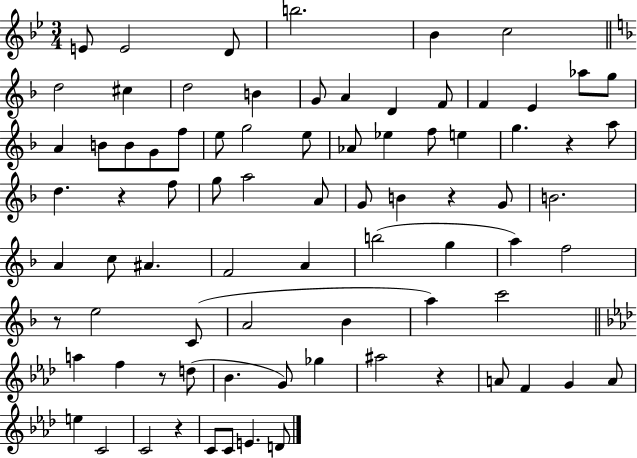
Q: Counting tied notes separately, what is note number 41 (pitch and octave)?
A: B4